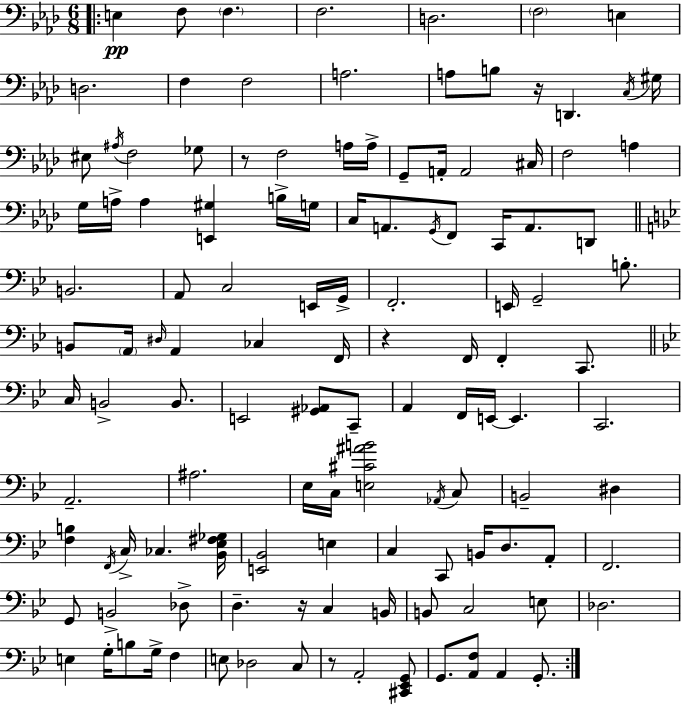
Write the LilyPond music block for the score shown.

{
  \clef bass
  \numericTimeSignature
  \time 6/8
  \key aes \major
  \repeat volta 2 { \bar ".|:" e4\pp f8 \parenthesize f4. | f2. | d2. | \parenthesize f2 e4 | \break d2. | f4 f2 | a2. | a8 b8 r16 d,4. \acciaccatura { c16 } gis16 | \break eis8 \acciaccatura { ais16 } f2 ges8 | r8 f2 a16 a16-> | g,8-- a,16-. a,2 cis16 | f2 a4 | \break g16 a16-> a4 <e, gis>4 b16-> g16 | c16 a,8. \acciaccatura { g,16 } f,8 c,16 a,8. d,8 | \bar "||" \break \key bes \major b,2. | a,8 c2 e,16 g,16-> | f,2.-. | e,16 g,2-- b8.-. | \break b,8 \parenthesize a,16 \grace { dis16 } a,4 ces4 f,16 | r4 f,16 f,4-. c,8. | \bar "||" \break \key bes \major c16 b,2-> b,8. | e,2 <gis, aes,>8 c,8-- | a,4 f,16 e,16~ e,4. | c,2. | \break a,2.-- | ais2. | ees16 c16 <e cis' ais' b'>2 \acciaccatura { aes,16 } c8 | b,2-- dis4 | \break <f b>4 \acciaccatura { f,16 } c16-> ces4. <bes, ees fis ges>16 | <e, bes,>2 e4 | c4 c,8 b,16 d8. a,8-. | f,2. | \break g,8 b,2-> des8-> | d4.-- r16 c4 b,16 | b,8 c2 e8 | des2. | \break e4 g16-. b8 g16-> f4 | e8 des2 c8 | r8 a,2-. <cis, ees, g,>8 | g,8. <a, f>8 a,4 g,8.-. | \break }
}